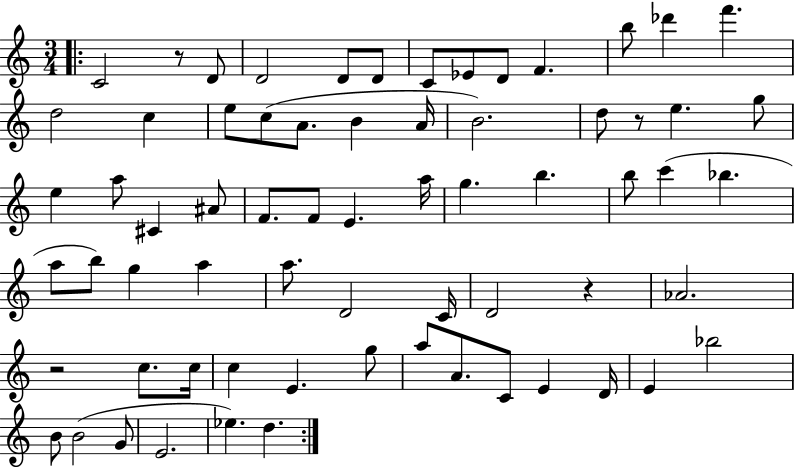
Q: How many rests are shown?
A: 4